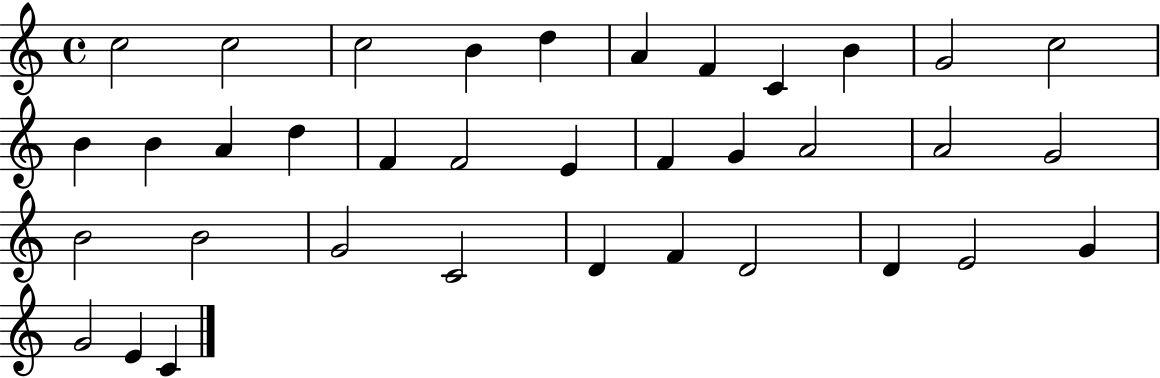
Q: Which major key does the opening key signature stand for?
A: C major